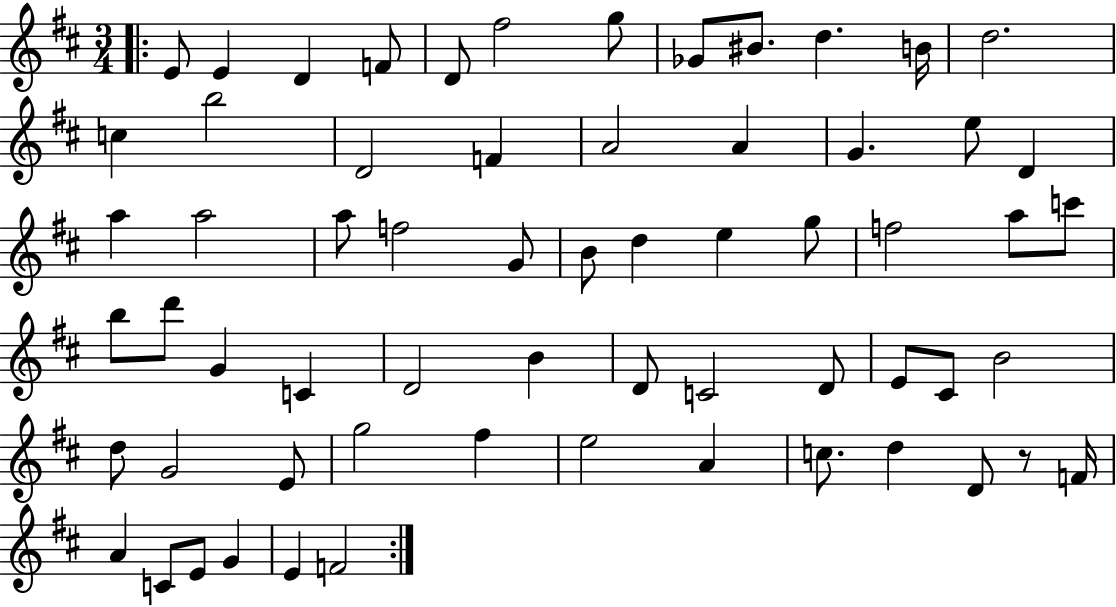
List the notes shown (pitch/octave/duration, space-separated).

E4/e E4/q D4/q F4/e D4/e F#5/h G5/e Gb4/e B#4/e. D5/q. B4/s D5/h. C5/q B5/h D4/h F4/q A4/h A4/q G4/q. E5/e D4/q A5/q A5/h A5/e F5/h G4/e B4/e D5/q E5/q G5/e F5/h A5/e C6/e B5/e D6/e G4/q C4/q D4/h B4/q D4/e C4/h D4/e E4/e C#4/e B4/h D5/e G4/h E4/e G5/h F#5/q E5/h A4/q C5/e. D5/q D4/e R/e F4/s A4/q C4/e E4/e G4/q E4/q F4/h